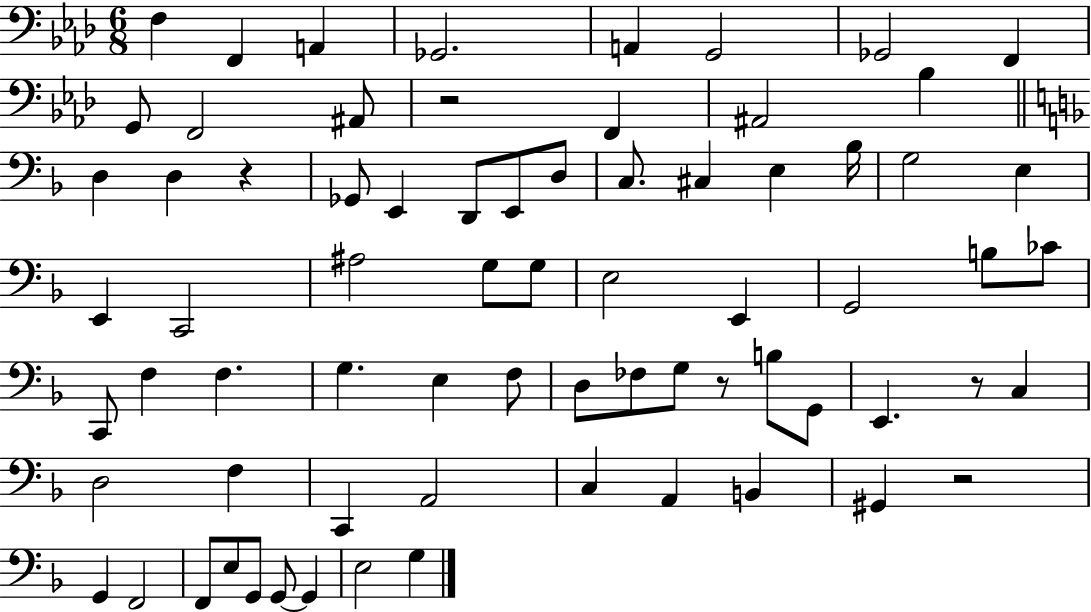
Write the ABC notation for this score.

X:1
T:
M:6/8
L:1/8
K:Ab clef=bass
F,2 F,,2 =A,,2 | _G,,6 | =A,,2 G,,4 | _G,,4 F,,2 |
G,, F,,4 ^A,, | z4 F,,2 | ^A,,4 B,2 ||
K:F clef=bass
D,2 D,2 z2 | _G,, E,,2 D,, E,, D, | C,3/2 ^C,2 E,2 B,/2 | G,4 E,2 |
E,,2 C,,4 | ^A,4 G, G, | E,4 E,,2 | G,,4 =B, _C |
C,, F,2 F,3 | G,3 E,2 F, | D, _F, G, z =B, G,, | E,,3 z C,2 |
D,4 F,2 | C,,2 A,,4 | C,2 A,,2 =B,,2 | ^G,,2 z4 |
G,,2 F,,4 | F,, E, G,, G,,- G,,2 | E,4 G,2 |]